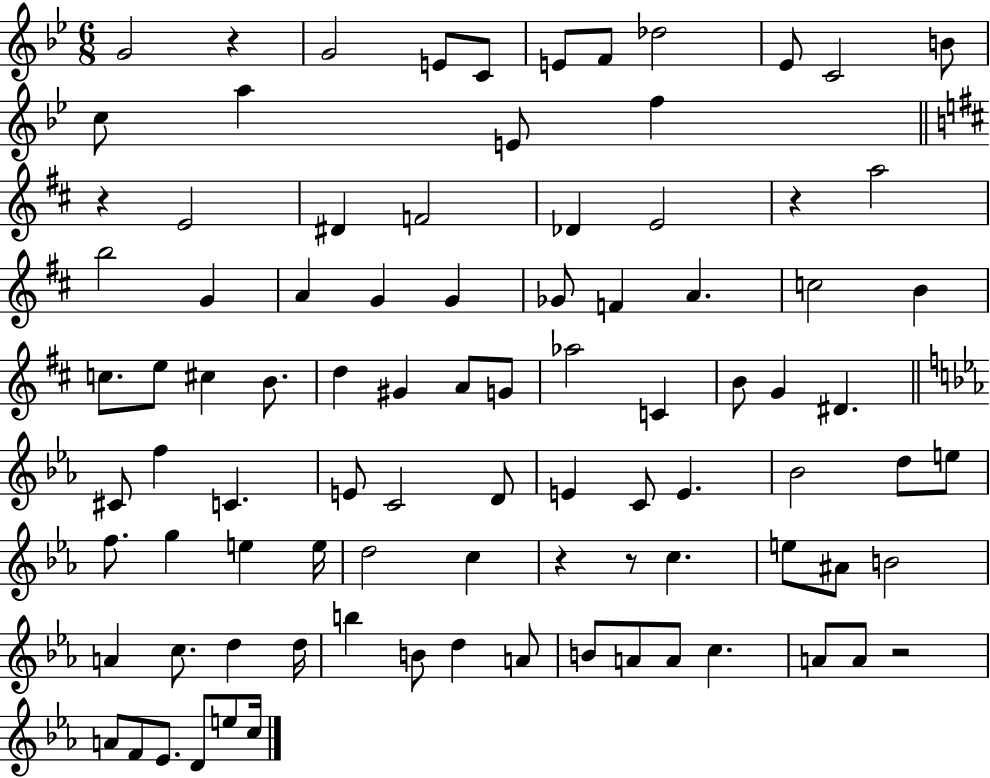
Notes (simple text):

G4/h R/q G4/h E4/e C4/e E4/e F4/e Db5/h Eb4/e C4/h B4/e C5/e A5/q E4/e F5/q R/q E4/h D#4/q F4/h Db4/q E4/h R/q A5/h B5/h G4/q A4/q G4/q G4/q Gb4/e F4/q A4/q. C5/h B4/q C5/e. E5/e C#5/q B4/e. D5/q G#4/q A4/e G4/e Ab5/h C4/q B4/e G4/q D#4/q. C#4/e F5/q C4/q. E4/e C4/h D4/e E4/q C4/e E4/q. Bb4/h D5/e E5/e F5/e. G5/q E5/q E5/s D5/h C5/q R/q R/e C5/q. E5/e A#4/e B4/h A4/q C5/e. D5/q D5/s B5/q B4/e D5/q A4/e B4/e A4/e A4/e C5/q. A4/e A4/e R/h A4/e F4/e Eb4/e. D4/e E5/e C5/s